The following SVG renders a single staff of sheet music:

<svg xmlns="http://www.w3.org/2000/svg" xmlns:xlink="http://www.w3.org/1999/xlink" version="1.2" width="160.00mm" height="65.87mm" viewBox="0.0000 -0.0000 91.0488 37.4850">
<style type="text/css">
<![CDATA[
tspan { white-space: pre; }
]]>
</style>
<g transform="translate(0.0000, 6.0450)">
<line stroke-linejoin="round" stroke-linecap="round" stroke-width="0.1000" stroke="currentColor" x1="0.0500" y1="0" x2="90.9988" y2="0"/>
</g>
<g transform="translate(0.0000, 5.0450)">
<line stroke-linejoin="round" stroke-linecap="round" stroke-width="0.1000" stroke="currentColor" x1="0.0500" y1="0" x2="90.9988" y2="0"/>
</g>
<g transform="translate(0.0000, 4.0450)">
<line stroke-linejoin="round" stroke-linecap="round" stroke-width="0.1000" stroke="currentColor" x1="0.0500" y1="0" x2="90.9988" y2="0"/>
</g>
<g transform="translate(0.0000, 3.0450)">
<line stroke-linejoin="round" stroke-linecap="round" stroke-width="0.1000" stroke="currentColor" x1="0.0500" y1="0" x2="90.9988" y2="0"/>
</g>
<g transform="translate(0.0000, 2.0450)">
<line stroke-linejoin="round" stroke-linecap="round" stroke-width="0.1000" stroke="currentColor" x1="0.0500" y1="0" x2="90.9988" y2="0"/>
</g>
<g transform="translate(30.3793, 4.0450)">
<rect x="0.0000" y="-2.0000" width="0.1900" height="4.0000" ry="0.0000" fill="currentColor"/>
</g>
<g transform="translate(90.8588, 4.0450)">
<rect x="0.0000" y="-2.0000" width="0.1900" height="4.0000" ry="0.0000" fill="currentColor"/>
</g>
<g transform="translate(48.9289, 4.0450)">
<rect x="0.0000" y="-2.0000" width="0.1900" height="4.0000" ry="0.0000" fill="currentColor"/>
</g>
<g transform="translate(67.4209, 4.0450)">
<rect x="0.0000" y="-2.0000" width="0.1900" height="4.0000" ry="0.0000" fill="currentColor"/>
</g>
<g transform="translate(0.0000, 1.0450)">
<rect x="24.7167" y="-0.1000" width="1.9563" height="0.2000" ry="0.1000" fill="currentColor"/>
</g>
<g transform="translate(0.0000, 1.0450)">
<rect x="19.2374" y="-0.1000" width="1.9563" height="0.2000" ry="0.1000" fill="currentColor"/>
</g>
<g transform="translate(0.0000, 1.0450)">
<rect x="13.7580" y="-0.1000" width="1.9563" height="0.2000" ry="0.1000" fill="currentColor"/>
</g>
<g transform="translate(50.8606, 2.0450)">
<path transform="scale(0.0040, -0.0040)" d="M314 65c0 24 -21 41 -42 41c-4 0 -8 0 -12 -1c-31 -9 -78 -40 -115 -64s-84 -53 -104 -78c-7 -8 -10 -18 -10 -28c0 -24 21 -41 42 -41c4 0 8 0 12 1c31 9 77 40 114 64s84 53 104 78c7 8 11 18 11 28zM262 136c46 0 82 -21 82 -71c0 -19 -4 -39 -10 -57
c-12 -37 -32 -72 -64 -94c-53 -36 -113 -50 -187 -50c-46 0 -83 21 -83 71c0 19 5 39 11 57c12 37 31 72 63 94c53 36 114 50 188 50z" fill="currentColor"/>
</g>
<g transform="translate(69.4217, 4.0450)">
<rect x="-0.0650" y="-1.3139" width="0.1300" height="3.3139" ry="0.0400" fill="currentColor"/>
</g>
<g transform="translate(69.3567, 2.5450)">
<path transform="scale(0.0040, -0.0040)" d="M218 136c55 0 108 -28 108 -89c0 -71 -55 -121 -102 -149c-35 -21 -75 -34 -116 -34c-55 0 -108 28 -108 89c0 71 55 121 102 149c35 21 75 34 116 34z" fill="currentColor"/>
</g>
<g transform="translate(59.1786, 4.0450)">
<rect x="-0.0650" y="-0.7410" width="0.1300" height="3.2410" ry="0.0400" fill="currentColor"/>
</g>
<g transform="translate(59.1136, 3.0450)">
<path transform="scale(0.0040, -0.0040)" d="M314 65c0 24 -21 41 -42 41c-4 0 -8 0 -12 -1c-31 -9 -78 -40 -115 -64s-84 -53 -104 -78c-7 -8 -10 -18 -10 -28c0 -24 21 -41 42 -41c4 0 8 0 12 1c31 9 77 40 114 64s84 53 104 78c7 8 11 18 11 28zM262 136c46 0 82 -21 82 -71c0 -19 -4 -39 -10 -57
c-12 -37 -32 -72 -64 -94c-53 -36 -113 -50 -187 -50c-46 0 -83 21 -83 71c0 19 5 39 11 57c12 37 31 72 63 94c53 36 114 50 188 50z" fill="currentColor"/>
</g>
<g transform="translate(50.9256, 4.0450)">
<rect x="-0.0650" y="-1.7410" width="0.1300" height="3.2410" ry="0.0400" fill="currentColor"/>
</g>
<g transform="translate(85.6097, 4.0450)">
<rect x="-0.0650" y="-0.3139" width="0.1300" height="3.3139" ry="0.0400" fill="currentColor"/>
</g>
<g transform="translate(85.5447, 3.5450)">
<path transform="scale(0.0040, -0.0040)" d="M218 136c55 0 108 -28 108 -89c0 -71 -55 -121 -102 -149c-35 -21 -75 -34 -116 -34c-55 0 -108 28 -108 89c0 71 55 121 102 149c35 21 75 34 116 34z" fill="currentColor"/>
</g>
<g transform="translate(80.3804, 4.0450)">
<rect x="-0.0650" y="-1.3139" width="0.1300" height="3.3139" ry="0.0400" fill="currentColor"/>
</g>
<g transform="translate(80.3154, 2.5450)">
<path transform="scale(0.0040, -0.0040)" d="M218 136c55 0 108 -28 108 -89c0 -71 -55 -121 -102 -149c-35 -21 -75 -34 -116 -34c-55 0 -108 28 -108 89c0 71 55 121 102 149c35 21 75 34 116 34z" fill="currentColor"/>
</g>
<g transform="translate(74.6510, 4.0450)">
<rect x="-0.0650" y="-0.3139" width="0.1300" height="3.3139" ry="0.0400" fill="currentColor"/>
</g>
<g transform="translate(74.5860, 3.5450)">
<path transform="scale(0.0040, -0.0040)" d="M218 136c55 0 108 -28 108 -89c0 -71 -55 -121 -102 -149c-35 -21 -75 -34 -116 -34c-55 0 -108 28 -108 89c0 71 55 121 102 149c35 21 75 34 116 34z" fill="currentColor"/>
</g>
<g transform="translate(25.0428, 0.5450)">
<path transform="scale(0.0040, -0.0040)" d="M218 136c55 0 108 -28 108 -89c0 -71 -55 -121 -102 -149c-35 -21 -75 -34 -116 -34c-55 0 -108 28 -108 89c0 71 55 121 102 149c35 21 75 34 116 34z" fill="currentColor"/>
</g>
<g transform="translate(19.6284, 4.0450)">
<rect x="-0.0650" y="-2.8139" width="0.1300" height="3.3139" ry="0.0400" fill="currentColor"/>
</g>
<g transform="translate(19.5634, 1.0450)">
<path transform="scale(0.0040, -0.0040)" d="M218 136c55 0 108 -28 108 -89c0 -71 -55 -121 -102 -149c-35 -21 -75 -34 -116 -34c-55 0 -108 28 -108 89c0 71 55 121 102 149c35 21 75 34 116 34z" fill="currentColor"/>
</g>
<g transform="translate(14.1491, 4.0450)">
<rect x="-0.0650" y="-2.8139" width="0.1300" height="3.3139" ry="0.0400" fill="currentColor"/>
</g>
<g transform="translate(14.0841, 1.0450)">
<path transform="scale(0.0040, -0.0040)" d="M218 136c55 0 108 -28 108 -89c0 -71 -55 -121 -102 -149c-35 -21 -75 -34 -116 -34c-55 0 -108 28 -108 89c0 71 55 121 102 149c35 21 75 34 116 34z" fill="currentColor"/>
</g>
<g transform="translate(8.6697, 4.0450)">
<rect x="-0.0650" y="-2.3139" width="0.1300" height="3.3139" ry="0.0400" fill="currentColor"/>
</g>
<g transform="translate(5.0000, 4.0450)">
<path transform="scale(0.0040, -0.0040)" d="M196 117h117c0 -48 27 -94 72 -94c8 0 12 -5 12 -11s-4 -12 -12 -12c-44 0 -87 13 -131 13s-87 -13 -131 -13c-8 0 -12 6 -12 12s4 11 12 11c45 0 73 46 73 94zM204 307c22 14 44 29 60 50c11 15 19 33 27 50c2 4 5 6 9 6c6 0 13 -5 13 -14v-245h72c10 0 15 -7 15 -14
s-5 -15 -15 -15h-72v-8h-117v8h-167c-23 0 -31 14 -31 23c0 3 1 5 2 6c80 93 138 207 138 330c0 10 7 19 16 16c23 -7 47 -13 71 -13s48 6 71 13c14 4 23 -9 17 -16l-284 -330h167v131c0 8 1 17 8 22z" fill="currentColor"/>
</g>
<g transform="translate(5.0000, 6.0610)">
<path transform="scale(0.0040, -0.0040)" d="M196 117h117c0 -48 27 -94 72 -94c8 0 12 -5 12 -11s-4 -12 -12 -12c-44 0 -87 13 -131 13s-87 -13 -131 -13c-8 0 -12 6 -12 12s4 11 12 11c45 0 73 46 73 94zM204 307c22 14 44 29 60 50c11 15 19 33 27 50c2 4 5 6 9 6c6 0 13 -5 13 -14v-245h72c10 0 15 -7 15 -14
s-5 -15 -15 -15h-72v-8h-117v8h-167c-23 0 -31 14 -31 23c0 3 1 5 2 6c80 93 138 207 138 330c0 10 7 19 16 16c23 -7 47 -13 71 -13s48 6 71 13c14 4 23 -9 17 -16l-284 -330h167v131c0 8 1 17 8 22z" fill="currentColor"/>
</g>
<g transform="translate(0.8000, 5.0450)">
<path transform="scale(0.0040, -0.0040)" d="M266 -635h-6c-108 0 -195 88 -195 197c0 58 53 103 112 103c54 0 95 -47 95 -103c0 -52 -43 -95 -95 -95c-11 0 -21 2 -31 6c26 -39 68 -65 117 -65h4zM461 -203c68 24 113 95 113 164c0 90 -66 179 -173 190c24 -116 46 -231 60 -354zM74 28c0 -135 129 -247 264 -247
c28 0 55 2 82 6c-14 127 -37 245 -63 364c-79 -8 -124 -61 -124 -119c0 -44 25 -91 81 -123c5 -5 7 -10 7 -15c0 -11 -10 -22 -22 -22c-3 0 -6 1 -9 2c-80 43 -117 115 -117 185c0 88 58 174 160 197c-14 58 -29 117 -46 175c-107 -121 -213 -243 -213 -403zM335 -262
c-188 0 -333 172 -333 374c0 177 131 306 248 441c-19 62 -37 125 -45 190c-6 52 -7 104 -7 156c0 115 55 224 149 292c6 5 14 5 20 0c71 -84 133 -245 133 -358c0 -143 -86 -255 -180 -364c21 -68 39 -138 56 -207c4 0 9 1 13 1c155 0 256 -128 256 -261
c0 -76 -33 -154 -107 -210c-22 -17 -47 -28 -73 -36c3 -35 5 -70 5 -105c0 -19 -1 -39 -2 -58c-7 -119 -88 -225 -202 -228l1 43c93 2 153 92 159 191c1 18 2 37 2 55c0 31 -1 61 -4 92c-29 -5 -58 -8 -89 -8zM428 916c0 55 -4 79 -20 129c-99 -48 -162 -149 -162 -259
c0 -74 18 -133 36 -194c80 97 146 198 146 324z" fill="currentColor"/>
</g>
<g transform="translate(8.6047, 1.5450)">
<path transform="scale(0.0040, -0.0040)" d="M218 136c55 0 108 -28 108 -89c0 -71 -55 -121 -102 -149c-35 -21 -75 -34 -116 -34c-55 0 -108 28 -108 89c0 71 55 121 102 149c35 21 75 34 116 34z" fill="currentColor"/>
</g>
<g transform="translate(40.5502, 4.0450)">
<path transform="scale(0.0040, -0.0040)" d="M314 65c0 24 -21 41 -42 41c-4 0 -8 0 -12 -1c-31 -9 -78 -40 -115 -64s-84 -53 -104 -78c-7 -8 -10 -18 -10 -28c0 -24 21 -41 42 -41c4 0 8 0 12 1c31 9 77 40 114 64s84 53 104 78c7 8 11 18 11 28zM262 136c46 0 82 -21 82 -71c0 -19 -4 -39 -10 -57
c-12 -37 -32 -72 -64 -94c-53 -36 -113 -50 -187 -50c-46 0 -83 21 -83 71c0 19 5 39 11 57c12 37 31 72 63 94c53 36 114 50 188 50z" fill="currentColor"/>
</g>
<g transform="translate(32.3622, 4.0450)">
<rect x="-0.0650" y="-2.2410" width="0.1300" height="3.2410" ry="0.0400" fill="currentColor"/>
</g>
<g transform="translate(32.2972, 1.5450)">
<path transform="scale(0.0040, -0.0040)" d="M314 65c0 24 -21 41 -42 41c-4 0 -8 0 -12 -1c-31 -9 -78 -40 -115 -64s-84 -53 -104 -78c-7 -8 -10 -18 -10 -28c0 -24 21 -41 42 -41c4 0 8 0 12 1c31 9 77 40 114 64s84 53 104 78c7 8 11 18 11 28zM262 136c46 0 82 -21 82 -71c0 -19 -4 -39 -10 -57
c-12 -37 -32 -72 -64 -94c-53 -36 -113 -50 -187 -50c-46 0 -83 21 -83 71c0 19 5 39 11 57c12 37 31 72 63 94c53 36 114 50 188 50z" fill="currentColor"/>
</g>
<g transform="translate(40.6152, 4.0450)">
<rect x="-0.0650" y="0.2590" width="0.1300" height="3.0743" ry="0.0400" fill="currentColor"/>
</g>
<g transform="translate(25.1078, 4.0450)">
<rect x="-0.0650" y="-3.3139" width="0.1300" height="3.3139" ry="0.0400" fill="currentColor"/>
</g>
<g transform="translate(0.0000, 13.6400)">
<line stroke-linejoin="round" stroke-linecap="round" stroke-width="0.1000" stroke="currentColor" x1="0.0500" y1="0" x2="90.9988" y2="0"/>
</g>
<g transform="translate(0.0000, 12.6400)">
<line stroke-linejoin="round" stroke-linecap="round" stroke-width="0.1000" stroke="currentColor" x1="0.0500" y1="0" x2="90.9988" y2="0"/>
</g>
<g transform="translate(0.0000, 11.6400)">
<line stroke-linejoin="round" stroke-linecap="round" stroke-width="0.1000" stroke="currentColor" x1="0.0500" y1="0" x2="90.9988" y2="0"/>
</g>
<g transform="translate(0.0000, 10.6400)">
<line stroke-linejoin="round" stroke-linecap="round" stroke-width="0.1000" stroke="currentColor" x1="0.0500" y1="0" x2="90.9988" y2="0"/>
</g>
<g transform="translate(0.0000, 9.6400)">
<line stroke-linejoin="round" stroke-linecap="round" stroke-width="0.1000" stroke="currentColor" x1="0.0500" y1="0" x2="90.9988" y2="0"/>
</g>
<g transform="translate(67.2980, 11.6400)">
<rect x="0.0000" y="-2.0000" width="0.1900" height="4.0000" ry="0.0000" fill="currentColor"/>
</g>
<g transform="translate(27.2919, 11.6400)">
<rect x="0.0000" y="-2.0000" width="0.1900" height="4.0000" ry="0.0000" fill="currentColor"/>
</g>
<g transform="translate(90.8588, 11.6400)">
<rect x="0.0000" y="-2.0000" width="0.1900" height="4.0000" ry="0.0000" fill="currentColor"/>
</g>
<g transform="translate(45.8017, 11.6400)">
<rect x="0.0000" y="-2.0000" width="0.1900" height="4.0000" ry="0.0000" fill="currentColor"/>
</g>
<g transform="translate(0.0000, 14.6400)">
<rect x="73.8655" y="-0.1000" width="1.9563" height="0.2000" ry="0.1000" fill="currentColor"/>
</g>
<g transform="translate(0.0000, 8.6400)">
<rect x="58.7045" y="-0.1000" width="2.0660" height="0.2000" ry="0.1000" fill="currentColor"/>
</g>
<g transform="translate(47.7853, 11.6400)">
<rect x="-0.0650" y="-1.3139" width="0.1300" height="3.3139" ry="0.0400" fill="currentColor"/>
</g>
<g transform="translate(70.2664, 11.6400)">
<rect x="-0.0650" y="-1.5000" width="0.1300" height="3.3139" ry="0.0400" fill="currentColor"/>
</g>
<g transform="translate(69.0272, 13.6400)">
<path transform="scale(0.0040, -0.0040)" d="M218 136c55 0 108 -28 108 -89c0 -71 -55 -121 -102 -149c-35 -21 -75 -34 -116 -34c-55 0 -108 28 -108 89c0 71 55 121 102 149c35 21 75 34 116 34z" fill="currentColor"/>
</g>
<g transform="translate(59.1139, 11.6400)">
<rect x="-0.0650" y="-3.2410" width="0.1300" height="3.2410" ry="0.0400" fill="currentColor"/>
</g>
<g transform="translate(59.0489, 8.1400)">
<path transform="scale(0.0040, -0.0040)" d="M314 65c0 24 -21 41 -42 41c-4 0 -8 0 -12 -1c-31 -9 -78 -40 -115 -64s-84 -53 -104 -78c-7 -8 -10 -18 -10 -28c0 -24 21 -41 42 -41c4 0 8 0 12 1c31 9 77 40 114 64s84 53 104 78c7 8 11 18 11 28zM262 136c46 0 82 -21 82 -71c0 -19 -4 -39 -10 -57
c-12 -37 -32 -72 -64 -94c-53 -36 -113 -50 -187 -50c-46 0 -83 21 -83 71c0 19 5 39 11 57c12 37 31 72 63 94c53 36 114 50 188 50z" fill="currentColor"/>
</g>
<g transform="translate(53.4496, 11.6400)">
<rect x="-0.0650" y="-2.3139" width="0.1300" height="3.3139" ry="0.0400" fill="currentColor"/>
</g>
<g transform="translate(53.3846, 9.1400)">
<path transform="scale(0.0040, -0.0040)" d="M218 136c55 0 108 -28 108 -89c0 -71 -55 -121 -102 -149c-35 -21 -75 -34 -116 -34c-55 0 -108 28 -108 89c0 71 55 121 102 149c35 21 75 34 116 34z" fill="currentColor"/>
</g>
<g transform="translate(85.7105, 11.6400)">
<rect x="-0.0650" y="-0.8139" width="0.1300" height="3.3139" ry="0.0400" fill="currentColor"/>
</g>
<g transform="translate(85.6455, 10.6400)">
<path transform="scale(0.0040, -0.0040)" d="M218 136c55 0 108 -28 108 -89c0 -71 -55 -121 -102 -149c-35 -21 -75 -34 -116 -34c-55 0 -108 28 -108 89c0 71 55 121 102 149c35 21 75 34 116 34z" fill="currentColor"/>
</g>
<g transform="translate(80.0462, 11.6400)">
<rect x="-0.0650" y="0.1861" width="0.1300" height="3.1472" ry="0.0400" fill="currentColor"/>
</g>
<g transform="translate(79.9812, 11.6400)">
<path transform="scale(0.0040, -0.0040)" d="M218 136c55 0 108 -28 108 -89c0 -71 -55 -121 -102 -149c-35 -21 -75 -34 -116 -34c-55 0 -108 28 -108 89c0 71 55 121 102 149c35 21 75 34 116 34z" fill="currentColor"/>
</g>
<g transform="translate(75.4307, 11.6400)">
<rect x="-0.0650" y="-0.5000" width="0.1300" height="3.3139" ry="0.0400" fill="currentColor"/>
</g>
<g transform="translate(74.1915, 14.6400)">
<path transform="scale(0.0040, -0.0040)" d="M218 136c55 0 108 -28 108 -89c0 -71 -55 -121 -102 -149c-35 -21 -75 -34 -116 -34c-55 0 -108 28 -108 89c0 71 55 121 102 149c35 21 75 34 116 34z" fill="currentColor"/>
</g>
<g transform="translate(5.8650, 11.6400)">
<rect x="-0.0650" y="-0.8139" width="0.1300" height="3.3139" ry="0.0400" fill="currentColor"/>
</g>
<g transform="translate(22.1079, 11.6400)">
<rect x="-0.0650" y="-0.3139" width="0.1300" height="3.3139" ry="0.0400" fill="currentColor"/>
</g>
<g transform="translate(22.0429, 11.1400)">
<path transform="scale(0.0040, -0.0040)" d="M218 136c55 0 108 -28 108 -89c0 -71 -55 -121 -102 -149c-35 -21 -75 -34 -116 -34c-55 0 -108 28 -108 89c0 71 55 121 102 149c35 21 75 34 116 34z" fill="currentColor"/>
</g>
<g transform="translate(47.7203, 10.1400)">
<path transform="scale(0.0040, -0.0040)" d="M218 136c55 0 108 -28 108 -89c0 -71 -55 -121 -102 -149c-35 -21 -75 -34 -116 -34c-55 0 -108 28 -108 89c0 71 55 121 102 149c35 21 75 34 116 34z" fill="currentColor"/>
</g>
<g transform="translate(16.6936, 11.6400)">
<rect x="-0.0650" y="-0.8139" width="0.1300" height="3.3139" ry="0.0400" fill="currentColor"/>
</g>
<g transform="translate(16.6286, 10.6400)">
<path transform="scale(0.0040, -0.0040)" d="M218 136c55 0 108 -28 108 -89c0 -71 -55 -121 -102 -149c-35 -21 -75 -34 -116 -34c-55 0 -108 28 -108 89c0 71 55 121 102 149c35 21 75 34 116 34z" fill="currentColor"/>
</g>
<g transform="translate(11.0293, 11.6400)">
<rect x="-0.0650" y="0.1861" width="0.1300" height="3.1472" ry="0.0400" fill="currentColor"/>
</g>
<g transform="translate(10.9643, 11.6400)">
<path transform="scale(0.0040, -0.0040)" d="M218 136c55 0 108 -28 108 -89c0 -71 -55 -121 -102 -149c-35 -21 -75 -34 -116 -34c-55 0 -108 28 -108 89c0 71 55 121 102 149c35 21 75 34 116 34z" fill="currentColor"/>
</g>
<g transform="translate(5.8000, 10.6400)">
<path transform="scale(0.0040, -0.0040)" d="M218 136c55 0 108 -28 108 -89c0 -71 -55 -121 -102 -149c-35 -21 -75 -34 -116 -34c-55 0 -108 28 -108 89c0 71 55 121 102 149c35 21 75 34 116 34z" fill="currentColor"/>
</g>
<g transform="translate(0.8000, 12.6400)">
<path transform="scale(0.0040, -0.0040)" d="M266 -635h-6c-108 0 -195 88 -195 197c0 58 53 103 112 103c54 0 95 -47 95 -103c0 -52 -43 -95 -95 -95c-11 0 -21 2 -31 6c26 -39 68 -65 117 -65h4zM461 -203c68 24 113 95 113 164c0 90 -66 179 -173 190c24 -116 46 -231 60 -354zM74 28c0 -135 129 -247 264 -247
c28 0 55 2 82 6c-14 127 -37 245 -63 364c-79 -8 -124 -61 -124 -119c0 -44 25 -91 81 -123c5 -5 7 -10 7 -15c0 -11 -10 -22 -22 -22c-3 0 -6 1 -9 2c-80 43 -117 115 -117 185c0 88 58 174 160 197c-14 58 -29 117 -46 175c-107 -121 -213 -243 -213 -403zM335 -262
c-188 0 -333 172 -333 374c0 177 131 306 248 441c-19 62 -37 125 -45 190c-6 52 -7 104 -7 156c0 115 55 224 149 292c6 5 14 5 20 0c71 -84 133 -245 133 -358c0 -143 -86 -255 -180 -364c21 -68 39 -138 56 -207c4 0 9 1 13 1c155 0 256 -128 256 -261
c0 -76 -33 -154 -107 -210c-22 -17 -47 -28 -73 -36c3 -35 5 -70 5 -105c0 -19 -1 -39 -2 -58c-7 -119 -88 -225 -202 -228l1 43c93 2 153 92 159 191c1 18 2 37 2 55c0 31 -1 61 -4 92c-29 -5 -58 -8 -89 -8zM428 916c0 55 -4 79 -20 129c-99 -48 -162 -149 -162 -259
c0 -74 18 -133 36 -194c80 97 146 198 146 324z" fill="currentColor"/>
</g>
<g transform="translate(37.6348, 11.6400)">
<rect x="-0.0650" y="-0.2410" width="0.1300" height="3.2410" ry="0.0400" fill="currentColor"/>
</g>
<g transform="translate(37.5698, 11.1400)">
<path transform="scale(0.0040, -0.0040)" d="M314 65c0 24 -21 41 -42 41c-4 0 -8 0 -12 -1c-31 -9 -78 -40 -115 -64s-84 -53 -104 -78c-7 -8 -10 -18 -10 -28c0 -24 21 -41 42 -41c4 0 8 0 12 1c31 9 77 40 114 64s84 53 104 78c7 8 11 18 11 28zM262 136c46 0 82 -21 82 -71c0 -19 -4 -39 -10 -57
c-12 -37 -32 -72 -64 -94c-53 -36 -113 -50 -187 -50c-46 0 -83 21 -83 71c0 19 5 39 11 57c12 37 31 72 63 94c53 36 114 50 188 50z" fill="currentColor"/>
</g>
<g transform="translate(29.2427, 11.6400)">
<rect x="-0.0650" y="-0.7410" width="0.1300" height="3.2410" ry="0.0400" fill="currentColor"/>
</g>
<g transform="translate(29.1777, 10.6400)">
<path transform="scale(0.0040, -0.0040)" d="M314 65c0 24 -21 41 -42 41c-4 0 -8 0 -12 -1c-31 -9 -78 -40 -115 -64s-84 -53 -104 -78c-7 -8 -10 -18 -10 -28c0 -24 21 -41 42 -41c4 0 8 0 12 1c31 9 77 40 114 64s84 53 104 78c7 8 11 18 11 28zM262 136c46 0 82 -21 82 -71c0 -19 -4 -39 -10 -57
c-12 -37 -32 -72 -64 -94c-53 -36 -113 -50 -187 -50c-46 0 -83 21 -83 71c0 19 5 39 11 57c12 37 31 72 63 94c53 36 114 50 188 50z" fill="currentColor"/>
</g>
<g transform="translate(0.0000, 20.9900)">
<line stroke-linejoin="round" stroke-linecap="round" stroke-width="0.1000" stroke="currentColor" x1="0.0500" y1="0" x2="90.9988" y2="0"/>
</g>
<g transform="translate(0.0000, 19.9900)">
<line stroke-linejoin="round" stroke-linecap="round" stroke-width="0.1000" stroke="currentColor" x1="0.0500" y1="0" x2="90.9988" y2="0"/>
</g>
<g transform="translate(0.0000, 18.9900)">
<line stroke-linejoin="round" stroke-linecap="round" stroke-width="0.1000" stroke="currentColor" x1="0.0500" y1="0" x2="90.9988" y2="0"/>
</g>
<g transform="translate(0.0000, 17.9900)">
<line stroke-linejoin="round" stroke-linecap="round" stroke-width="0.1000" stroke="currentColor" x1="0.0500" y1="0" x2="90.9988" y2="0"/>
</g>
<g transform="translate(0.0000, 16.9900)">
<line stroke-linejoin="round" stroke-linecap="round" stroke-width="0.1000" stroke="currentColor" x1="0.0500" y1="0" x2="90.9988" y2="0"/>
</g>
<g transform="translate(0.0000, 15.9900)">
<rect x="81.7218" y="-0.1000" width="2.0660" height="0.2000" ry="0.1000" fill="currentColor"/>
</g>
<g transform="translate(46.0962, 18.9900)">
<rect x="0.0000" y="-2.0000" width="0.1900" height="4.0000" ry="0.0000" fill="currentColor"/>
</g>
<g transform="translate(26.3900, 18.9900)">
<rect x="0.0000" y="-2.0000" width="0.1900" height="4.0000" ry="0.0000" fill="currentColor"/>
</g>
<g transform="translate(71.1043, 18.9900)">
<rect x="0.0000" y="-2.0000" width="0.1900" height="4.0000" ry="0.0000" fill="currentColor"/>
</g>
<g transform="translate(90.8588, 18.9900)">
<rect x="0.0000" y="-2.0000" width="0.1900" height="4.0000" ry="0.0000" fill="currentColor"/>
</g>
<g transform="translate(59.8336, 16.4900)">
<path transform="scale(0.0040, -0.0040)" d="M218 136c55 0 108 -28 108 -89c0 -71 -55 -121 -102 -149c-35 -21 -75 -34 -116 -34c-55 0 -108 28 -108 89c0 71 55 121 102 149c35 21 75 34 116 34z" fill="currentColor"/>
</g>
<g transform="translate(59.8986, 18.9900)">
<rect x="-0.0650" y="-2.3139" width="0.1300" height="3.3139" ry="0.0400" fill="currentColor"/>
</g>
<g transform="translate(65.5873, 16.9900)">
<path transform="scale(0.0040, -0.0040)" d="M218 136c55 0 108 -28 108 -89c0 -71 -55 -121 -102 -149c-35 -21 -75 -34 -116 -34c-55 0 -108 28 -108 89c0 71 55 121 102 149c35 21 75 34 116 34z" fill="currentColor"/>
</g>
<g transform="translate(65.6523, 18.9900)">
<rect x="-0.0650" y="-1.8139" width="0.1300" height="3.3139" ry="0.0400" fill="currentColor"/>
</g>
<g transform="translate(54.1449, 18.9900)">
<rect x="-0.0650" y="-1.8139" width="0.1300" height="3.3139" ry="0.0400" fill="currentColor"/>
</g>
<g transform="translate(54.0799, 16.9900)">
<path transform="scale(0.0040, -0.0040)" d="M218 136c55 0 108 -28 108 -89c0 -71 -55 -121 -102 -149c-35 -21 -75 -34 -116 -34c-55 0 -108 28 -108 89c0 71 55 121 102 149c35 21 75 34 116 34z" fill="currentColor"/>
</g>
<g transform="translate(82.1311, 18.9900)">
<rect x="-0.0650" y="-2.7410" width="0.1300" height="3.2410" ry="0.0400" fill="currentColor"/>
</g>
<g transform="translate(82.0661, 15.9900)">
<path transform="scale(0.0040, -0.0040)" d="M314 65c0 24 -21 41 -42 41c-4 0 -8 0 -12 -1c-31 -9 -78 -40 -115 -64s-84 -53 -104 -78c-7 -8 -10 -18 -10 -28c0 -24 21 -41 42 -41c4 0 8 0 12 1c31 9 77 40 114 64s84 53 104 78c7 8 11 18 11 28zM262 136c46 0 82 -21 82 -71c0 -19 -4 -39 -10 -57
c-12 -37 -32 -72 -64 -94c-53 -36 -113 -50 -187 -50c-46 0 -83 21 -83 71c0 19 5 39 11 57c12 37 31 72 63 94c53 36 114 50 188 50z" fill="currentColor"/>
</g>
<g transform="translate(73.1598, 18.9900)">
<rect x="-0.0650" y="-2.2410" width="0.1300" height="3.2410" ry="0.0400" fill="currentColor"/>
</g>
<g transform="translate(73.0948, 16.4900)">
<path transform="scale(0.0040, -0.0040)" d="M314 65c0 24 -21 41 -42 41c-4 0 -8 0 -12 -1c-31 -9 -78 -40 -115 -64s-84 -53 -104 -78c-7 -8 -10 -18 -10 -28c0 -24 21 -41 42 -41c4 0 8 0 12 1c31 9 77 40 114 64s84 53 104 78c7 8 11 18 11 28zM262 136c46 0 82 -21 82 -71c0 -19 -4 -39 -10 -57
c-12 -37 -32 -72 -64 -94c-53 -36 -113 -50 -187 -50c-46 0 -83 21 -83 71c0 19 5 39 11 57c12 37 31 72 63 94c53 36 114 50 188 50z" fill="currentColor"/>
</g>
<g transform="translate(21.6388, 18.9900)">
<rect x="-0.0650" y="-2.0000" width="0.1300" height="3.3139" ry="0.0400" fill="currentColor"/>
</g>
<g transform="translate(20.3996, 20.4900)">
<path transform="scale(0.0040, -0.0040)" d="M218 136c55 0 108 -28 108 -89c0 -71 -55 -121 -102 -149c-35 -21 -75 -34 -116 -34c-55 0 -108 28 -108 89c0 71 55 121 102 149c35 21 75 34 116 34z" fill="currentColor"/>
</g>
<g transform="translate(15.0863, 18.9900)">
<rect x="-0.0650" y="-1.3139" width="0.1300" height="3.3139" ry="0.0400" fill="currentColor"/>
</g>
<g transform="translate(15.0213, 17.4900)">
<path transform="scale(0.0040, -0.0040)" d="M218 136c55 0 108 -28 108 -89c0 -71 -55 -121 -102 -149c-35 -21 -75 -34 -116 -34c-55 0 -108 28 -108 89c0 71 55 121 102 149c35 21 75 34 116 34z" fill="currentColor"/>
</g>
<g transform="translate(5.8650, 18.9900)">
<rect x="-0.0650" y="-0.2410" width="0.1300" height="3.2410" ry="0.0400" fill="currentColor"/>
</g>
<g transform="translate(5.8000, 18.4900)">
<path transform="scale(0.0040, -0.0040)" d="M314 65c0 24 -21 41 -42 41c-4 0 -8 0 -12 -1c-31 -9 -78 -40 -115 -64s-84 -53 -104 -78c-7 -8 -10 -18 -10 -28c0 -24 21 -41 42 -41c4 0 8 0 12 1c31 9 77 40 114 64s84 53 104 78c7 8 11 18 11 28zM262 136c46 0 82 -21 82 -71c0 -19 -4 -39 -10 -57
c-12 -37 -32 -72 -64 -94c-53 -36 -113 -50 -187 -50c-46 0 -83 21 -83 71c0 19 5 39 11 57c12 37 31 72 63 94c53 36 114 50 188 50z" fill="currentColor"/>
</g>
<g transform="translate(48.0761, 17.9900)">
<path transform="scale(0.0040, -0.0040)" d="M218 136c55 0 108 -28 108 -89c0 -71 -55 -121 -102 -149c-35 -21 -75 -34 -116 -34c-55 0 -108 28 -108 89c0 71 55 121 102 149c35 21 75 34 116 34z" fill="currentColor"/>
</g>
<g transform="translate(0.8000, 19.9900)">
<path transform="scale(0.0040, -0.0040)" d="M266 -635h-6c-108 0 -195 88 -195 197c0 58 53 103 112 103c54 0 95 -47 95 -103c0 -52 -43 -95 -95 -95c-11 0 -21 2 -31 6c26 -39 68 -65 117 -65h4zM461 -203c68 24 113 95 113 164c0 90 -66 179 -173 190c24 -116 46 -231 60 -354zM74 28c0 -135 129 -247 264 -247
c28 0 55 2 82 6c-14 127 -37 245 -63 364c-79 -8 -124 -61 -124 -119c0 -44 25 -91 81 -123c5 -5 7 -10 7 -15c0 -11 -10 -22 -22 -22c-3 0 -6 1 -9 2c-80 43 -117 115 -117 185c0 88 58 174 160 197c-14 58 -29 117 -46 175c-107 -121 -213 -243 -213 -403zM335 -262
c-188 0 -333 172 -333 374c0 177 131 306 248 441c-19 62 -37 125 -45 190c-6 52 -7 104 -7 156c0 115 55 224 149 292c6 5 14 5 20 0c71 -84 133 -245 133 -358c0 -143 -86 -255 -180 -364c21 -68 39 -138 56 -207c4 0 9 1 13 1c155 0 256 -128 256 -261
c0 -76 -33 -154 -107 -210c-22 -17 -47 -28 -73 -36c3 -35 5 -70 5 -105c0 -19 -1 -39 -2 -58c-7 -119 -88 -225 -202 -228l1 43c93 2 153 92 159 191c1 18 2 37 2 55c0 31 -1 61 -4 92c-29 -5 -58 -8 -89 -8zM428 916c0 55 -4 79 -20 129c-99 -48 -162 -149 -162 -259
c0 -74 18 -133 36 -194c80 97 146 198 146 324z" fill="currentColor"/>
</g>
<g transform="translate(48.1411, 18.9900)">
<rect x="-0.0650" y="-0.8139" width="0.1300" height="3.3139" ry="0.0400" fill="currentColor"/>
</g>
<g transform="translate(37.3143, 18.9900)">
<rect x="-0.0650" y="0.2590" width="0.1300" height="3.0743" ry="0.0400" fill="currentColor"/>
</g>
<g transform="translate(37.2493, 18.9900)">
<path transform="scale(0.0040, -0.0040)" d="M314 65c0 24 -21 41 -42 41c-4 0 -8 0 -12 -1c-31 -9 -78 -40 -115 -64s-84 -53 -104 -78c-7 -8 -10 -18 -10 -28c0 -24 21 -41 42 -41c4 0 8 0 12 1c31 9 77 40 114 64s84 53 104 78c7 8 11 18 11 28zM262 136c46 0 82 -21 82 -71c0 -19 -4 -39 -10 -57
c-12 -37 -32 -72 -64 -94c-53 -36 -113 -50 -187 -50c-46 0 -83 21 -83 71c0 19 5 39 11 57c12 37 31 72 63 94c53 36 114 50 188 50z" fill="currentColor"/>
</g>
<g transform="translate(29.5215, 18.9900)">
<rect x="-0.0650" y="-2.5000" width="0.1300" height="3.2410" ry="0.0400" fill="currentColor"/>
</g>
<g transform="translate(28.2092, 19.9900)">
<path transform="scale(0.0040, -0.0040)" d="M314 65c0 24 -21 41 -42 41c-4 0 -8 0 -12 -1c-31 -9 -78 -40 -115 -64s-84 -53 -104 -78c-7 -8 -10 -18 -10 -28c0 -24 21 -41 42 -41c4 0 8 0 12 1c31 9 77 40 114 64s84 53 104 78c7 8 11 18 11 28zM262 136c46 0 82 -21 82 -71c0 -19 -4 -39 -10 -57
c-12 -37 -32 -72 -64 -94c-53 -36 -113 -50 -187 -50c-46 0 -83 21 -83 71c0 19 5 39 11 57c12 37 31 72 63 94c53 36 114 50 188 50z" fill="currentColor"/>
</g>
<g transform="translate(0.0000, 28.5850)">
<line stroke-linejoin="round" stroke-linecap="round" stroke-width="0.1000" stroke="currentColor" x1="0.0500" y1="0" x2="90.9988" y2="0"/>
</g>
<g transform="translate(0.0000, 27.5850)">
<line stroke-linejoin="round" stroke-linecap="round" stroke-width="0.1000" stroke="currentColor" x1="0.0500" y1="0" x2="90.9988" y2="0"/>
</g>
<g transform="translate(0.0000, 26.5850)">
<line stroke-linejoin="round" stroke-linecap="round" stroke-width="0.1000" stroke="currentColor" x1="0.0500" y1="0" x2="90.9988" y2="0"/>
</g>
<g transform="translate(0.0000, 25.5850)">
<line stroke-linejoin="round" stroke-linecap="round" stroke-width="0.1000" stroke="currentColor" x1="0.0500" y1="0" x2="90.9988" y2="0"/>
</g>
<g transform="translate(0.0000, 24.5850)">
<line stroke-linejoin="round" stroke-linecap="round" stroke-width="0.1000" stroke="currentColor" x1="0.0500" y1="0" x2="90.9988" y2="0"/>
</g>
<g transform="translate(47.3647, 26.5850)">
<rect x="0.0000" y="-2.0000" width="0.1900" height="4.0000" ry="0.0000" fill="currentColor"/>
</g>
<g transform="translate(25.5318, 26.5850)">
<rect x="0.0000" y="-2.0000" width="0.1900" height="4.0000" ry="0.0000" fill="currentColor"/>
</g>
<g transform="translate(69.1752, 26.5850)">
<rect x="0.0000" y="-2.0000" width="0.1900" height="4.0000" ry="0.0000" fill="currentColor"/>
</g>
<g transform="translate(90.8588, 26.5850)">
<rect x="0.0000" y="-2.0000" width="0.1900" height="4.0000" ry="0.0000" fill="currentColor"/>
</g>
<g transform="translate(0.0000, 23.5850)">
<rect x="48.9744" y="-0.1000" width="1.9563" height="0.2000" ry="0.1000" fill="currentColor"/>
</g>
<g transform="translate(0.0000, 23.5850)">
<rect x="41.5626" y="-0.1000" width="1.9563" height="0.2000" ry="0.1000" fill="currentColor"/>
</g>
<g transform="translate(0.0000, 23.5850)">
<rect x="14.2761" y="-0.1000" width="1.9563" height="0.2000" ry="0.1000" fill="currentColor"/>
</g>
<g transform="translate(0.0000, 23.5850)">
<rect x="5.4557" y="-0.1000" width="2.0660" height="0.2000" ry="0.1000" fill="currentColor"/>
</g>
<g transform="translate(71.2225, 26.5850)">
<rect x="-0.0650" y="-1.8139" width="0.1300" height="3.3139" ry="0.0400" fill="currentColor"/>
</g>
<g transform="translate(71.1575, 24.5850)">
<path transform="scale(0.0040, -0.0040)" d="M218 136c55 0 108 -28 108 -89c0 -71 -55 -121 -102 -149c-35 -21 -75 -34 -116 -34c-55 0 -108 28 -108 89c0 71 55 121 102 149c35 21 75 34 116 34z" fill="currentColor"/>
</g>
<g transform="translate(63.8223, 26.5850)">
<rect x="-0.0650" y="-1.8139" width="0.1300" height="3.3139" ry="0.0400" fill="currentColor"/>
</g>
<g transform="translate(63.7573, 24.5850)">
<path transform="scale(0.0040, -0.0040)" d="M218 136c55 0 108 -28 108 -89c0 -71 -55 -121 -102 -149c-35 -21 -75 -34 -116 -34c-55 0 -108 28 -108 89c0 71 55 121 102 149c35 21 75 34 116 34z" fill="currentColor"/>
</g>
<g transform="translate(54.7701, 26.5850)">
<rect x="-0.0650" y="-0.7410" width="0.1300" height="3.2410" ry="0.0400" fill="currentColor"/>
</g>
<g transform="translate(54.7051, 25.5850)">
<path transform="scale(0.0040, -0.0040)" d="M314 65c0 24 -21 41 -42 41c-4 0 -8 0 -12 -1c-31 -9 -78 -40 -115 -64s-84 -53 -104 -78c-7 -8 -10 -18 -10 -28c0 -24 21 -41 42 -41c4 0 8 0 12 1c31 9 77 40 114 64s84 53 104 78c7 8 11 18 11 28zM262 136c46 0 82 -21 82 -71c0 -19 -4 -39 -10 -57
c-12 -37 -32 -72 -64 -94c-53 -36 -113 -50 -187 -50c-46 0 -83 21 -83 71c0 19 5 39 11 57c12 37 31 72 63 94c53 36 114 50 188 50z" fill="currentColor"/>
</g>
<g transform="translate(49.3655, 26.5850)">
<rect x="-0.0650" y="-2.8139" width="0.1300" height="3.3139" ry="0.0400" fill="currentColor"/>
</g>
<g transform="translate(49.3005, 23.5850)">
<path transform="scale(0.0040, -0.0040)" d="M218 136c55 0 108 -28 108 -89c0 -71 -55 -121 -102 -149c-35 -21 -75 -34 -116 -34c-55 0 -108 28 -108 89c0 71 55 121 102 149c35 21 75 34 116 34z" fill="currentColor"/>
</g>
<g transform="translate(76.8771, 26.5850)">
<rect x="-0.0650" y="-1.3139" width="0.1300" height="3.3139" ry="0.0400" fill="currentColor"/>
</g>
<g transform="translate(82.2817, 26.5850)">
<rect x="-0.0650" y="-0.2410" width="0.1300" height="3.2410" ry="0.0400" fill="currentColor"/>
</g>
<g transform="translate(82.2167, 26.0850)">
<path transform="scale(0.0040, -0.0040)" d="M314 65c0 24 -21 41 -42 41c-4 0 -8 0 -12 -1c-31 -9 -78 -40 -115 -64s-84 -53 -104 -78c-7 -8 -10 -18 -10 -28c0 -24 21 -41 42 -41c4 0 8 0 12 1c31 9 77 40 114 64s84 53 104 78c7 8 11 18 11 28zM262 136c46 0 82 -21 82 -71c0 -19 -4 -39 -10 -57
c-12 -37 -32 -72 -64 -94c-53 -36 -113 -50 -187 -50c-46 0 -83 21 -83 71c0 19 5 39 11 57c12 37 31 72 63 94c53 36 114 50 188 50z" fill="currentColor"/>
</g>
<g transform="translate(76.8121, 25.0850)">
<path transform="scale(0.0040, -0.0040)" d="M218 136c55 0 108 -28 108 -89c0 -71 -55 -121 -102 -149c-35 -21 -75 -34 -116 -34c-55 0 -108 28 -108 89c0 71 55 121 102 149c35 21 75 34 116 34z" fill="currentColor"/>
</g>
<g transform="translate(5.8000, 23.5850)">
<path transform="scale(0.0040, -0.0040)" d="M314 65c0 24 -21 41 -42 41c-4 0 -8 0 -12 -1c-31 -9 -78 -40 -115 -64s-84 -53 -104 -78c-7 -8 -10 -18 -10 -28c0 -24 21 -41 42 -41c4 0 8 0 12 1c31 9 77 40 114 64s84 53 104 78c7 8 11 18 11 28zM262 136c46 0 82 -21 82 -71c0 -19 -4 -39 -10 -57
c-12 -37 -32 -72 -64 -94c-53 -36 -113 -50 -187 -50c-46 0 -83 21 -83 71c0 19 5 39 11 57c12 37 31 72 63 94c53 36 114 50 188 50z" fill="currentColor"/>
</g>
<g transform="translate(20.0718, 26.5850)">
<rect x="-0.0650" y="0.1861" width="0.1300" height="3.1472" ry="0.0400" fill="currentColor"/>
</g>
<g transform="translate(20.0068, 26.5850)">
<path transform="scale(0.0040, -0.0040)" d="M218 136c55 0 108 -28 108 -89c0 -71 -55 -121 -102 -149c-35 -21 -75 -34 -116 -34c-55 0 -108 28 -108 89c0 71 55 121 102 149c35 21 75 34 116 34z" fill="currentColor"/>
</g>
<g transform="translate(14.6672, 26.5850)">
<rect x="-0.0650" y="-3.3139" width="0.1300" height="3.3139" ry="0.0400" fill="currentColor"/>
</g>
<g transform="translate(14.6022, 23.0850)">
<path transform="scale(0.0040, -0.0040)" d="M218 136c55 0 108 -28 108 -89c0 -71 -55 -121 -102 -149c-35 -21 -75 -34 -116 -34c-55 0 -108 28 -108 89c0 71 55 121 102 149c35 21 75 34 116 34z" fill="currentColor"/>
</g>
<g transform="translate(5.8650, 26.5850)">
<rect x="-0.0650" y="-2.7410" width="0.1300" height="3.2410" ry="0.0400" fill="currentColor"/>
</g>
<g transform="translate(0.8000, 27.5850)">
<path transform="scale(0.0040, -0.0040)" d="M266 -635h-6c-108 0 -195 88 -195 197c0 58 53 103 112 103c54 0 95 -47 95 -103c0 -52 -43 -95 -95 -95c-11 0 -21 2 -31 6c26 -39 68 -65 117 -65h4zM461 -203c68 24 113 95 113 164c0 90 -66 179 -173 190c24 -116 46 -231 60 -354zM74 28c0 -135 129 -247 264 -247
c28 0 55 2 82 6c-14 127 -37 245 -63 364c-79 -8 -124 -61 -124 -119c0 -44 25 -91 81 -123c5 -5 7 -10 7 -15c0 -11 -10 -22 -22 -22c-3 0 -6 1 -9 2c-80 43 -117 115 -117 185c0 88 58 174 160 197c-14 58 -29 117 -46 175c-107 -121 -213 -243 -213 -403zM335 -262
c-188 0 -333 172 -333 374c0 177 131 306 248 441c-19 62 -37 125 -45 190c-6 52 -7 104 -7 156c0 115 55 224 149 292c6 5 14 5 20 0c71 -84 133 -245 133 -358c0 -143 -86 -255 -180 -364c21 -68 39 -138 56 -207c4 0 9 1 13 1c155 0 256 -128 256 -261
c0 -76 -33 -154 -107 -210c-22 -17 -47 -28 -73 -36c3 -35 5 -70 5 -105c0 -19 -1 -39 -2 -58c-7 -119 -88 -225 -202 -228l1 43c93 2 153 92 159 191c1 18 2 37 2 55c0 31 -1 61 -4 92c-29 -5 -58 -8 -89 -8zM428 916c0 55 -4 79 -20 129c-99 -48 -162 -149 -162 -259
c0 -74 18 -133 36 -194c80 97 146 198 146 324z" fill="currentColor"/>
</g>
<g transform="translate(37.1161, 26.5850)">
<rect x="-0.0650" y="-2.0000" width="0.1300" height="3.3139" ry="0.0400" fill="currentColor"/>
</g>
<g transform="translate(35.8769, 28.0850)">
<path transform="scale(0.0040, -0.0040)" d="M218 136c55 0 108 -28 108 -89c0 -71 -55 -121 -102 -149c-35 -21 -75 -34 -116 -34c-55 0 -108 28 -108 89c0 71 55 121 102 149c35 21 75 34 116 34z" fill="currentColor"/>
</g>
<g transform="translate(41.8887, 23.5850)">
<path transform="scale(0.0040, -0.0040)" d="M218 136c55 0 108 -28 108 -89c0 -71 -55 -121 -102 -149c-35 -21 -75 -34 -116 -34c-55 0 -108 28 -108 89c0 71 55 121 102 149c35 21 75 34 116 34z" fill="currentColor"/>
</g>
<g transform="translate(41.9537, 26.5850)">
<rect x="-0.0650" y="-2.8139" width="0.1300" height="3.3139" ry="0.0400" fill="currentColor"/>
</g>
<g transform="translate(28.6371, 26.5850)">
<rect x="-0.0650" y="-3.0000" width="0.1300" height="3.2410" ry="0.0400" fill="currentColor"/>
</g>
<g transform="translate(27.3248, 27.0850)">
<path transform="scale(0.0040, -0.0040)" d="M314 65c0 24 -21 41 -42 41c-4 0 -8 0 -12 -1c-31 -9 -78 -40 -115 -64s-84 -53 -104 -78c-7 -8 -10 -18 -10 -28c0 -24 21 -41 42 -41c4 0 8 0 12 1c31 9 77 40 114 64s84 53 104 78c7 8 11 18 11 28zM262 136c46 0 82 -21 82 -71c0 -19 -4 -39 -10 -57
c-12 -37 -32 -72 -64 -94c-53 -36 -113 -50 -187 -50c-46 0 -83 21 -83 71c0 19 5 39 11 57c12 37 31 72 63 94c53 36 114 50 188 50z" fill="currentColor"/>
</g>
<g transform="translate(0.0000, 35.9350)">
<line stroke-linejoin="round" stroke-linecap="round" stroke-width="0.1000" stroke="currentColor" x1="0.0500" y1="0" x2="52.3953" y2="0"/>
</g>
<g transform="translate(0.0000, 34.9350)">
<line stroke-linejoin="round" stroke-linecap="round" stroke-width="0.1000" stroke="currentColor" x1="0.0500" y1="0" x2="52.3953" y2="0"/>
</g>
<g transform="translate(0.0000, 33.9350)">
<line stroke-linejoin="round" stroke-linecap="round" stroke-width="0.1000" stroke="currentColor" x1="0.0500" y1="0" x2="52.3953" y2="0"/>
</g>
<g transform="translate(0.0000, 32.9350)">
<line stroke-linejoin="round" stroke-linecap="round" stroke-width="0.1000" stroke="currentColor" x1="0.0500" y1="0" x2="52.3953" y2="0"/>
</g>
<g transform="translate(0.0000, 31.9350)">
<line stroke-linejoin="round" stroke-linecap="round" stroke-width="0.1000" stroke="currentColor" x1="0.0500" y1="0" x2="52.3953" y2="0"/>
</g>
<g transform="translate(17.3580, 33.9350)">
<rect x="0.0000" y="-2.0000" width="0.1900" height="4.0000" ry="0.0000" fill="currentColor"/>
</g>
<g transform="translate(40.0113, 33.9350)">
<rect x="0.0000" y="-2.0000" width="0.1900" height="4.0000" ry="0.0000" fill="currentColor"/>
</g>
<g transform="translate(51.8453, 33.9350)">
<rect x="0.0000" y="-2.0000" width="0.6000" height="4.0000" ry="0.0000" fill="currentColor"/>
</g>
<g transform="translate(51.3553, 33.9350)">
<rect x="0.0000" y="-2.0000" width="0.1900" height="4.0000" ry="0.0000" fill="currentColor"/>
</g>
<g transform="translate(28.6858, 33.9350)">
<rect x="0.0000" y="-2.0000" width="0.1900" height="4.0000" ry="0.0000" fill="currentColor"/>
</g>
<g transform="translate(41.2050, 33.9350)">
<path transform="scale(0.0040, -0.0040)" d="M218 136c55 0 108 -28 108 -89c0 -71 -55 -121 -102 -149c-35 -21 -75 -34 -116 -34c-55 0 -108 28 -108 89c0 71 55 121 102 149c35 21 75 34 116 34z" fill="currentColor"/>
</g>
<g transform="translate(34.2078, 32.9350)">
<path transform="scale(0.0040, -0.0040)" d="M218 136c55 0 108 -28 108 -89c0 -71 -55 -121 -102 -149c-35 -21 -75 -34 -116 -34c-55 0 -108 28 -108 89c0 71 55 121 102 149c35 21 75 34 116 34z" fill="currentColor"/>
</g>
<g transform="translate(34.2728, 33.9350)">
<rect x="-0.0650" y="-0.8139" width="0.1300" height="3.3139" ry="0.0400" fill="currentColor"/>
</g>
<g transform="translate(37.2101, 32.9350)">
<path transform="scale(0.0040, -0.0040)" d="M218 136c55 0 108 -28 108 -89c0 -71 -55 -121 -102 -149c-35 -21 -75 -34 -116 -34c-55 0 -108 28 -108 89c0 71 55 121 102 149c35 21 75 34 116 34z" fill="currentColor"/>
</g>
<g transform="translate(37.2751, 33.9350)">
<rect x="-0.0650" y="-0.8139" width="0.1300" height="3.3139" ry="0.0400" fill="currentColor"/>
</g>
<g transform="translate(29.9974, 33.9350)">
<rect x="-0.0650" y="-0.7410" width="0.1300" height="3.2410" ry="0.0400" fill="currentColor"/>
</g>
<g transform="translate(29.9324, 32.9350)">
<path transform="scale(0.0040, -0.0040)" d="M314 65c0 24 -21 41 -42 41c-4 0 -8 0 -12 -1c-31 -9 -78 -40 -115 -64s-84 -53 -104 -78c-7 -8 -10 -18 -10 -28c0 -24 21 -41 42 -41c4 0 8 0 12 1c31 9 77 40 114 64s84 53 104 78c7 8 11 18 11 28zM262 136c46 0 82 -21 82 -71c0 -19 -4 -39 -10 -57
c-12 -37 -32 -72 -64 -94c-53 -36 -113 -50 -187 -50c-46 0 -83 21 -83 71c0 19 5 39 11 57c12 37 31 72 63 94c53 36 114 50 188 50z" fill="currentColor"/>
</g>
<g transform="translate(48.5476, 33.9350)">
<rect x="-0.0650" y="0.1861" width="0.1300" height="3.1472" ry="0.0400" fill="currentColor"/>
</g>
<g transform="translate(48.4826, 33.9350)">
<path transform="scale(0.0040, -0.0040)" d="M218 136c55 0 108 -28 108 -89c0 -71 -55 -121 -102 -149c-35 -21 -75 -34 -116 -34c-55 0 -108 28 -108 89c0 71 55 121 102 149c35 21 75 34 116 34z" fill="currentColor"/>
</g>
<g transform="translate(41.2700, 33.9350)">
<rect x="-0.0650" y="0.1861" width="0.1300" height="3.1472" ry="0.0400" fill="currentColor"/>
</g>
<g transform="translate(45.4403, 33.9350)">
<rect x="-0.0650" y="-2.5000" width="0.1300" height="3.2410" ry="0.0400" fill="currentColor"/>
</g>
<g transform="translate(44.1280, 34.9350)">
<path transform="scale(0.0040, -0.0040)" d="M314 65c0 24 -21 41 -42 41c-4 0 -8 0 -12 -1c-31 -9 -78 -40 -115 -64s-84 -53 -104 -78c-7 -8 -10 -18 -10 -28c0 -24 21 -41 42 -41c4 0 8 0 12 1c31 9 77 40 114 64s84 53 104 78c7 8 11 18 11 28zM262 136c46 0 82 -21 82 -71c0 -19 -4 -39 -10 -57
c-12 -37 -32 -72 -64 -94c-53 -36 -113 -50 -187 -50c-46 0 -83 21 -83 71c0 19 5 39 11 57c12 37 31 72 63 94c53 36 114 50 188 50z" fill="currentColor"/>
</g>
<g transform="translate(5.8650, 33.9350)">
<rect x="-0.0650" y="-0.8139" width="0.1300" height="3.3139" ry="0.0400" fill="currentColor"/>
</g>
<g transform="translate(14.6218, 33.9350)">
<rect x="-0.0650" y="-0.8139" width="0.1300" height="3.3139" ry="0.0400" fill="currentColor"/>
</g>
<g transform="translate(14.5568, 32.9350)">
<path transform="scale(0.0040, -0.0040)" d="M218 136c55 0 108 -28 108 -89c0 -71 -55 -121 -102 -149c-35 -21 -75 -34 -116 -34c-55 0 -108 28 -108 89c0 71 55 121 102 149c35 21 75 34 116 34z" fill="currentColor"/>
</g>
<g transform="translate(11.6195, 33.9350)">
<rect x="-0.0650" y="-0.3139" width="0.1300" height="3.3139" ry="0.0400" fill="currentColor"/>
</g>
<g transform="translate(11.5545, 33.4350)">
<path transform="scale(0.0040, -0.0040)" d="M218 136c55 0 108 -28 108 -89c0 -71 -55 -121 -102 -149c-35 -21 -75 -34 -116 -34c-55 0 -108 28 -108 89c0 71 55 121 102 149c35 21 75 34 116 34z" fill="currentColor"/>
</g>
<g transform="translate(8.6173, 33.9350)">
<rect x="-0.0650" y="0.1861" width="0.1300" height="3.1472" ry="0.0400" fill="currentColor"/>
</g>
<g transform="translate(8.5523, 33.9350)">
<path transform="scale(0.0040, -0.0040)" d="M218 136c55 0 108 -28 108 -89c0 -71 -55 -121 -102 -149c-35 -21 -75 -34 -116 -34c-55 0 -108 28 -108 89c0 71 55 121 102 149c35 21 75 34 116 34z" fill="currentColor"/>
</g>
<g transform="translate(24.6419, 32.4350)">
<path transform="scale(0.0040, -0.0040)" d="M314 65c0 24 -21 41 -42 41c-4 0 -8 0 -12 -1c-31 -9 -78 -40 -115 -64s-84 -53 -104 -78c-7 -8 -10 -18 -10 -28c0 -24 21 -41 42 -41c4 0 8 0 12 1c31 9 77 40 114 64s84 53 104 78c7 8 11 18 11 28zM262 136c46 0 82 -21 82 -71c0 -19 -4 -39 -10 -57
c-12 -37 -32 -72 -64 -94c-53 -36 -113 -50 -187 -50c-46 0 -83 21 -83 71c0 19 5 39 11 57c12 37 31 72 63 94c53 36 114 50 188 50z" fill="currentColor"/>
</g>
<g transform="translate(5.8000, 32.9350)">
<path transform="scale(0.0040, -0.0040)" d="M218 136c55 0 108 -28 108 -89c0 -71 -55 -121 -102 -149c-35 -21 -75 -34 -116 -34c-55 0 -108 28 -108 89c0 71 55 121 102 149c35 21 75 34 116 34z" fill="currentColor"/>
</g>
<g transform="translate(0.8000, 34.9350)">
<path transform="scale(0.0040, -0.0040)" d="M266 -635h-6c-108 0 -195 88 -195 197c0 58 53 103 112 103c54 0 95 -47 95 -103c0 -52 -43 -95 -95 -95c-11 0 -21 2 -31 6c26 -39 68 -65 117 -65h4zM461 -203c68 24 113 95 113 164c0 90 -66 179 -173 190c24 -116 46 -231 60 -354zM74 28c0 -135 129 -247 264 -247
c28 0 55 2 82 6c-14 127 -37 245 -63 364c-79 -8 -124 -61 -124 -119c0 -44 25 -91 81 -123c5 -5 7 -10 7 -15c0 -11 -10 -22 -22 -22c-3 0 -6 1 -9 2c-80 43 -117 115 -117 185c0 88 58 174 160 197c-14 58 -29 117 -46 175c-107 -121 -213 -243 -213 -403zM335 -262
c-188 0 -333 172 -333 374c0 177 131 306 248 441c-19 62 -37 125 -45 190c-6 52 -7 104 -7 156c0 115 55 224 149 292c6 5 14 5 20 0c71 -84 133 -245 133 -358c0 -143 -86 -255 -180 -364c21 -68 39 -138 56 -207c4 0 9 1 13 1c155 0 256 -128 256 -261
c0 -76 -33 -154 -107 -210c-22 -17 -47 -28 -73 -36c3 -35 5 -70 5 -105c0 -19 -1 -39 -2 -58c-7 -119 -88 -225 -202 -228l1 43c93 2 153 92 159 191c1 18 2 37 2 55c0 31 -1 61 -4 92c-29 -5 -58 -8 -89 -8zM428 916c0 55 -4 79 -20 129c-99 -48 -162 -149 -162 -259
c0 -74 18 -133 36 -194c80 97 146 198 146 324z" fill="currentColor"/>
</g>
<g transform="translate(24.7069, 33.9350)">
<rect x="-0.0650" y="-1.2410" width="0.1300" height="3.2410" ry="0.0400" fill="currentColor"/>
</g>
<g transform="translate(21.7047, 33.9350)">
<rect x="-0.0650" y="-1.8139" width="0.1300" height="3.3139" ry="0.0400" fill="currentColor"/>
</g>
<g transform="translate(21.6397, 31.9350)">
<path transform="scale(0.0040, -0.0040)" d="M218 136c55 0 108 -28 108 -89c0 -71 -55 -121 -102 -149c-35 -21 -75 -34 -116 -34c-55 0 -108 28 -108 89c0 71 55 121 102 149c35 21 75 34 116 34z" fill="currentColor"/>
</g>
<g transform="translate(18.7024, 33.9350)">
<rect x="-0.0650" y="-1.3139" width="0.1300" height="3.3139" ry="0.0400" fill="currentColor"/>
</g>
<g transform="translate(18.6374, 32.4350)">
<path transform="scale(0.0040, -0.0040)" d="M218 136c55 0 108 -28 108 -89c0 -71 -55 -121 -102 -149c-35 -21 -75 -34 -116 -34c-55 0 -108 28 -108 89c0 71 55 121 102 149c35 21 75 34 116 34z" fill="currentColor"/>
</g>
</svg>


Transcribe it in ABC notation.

X:1
T:
M:4/4
L:1/8
K:C
g2 a2 a2 b2 | g4 B4 | f4 d4 | e2 c2 e2 c2 |
d2 B2 d2 c2 | d4 c4 | e2 g2 b4 | E2 C2 B2 d2 |
c4 e2 F2 | G4 B4 | d2 f2 g2 f2 | g4 a4 |
a4 b2 B2 | A4 F2 a2 | a2 d4 f2 | f2 e2 c4 |
d2 B2 c2 d2 | e2 f2 e4 | d4 d2 d2 | B2 G4 B2 |]